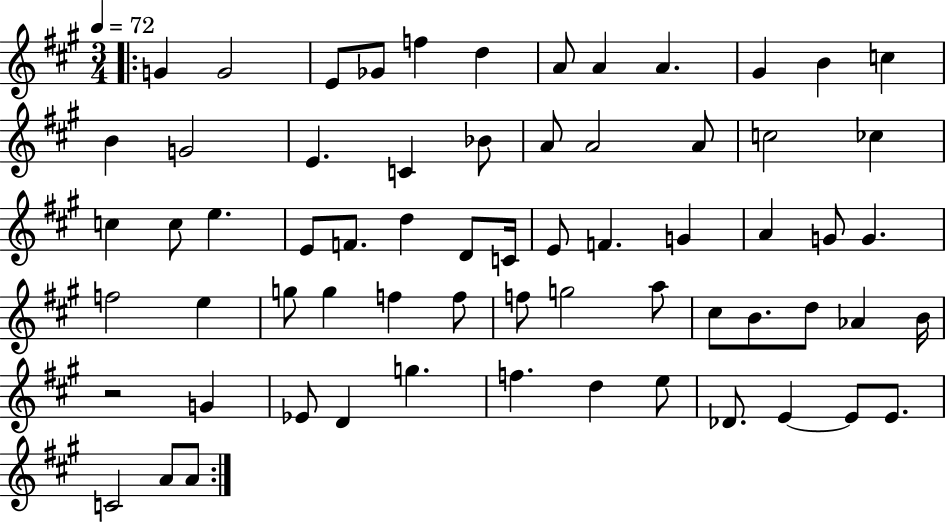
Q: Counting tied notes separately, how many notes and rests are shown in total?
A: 65